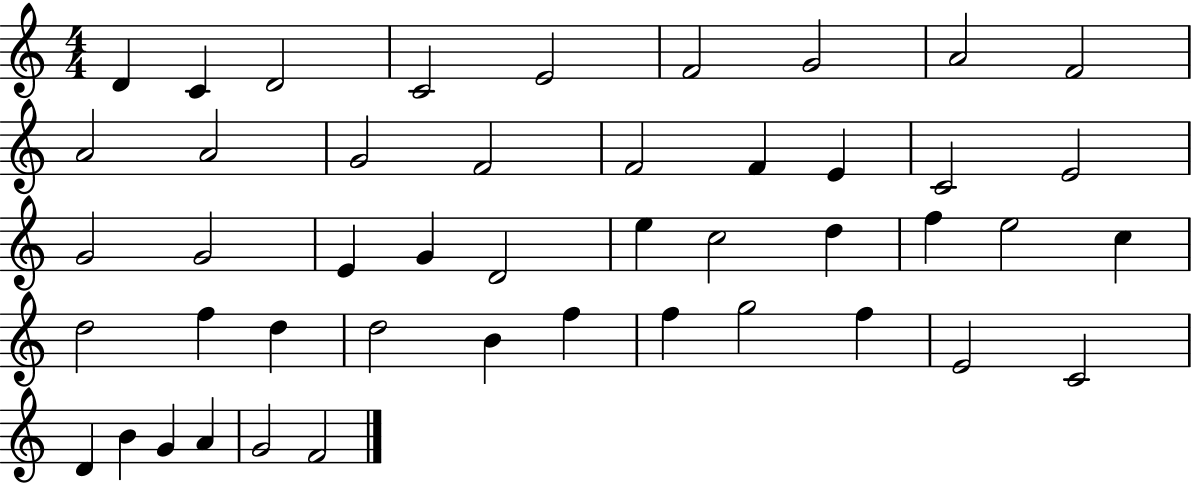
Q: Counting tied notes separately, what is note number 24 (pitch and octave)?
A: E5